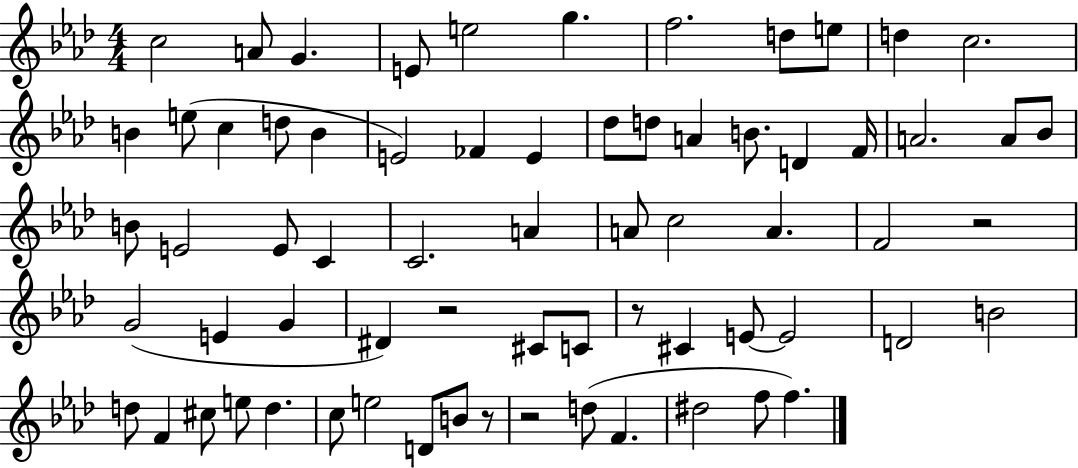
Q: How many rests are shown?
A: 5